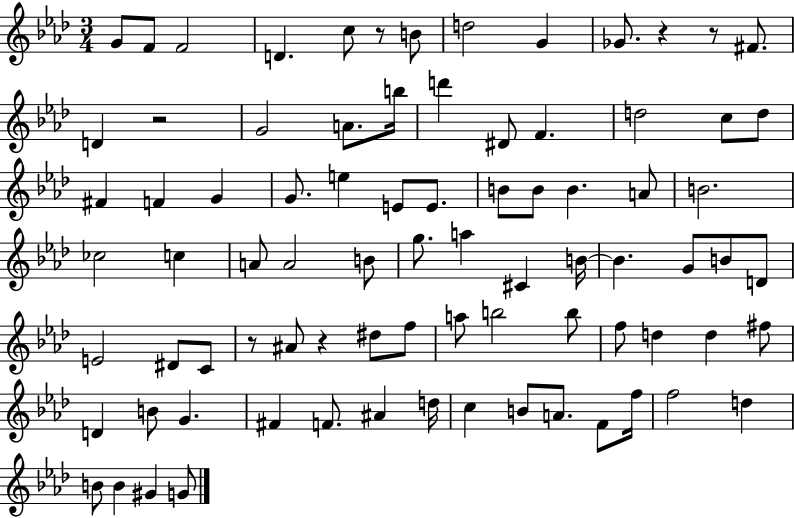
X:1
T:
M:3/4
L:1/8
K:Ab
G F F4 | =D3 c z =B | =d4 G2 | _G3/2 z2 z ^F3/2 |
=D2 z4 | G4 =A3/2 =b/2 | =d'2 ^D F3 | =d4 c =d |
^F2 =F2 G2 | G3/2 =e2 =E =E3/2 | =B =B =B3 =A | =B6 |
_c4 =c2 | =A =A4 =B | g3/2 =a2 ^C2 =B/2- | =B3 G =B =D |
=E4 ^D C | z ^A z2 ^d f | =a =b4 =b | f =d2 =d2 ^f |
=D2 =B G3 | ^F2 =F3/2 ^A2 =d/2 | c2 =B =A3/2 F f/2 | f4 =d2 |
=B =B2 ^G2 =G |]